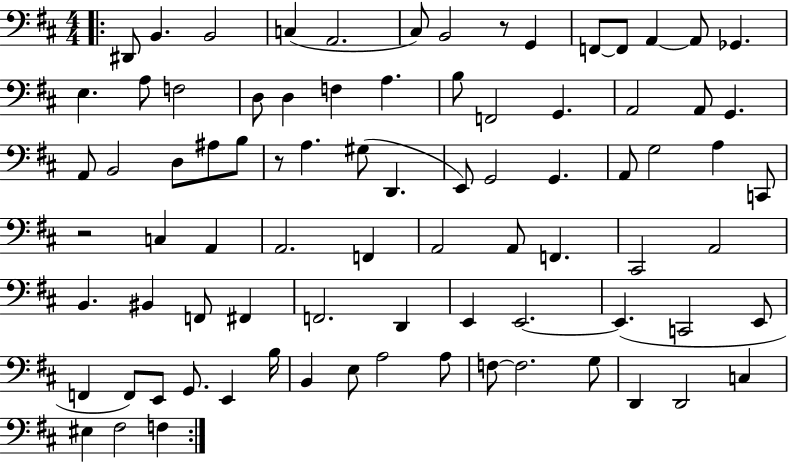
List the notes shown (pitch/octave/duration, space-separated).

D#2/e B2/q. B2/h C3/q A2/h. C#3/e B2/h R/e G2/q F2/e F2/e A2/q A2/e Gb2/q. E3/q. A3/e F3/h D3/e D3/q F3/q A3/q. B3/e F2/h G2/q. A2/h A2/e G2/q. A2/e B2/h D3/e A#3/e B3/e R/e A3/q. G#3/e D2/q. E2/e G2/h G2/q. A2/e G3/h A3/q C2/e R/h C3/q A2/q A2/h. F2/q A2/h A2/e F2/q. C#2/h A2/h B2/q. B#2/q F2/e F#2/q F2/h. D2/q E2/q E2/h. E2/q. C2/h E2/e F2/q F2/e E2/e G2/e. E2/q B3/s B2/q E3/e A3/h A3/e F3/e F3/h. G3/e D2/q D2/h C3/q E#3/q F#3/h F3/q